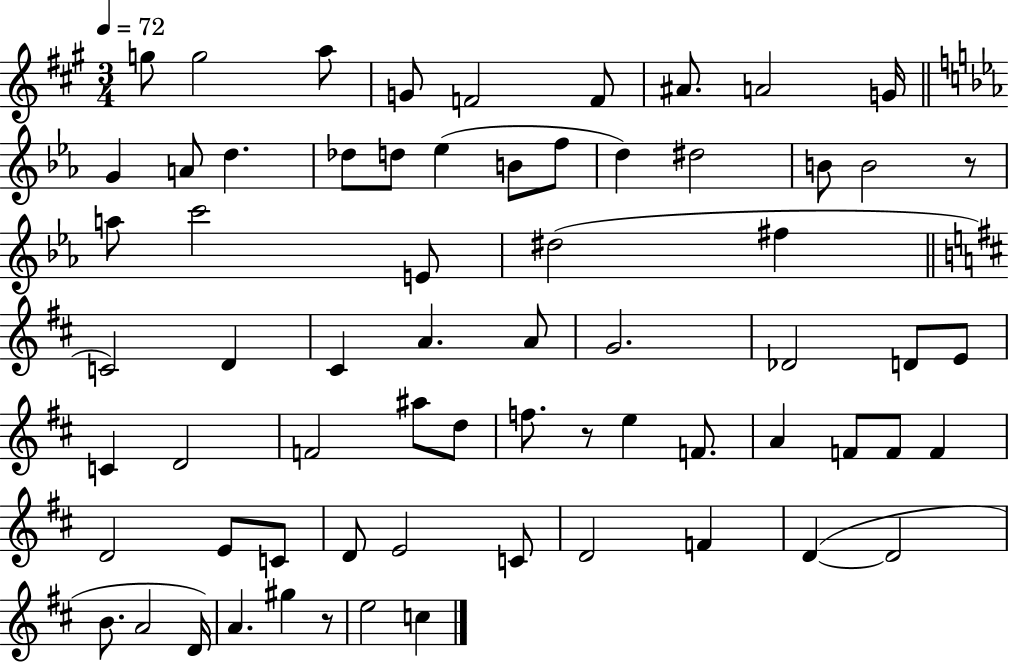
G5/e G5/h A5/e G4/e F4/h F4/e A#4/e. A4/h G4/s G4/q A4/e D5/q. Db5/e D5/e Eb5/q B4/e F5/e D5/q D#5/h B4/e B4/h R/e A5/e C6/h E4/e D#5/h F#5/q C4/h D4/q C#4/q A4/q. A4/e G4/h. Db4/h D4/e E4/e C4/q D4/h F4/h A#5/e D5/e F5/e. R/e E5/q F4/e. A4/q F4/e F4/e F4/q D4/h E4/e C4/e D4/e E4/h C4/e D4/h F4/q D4/q D4/h B4/e. A4/h D4/s A4/q. G#5/q R/e E5/h C5/q